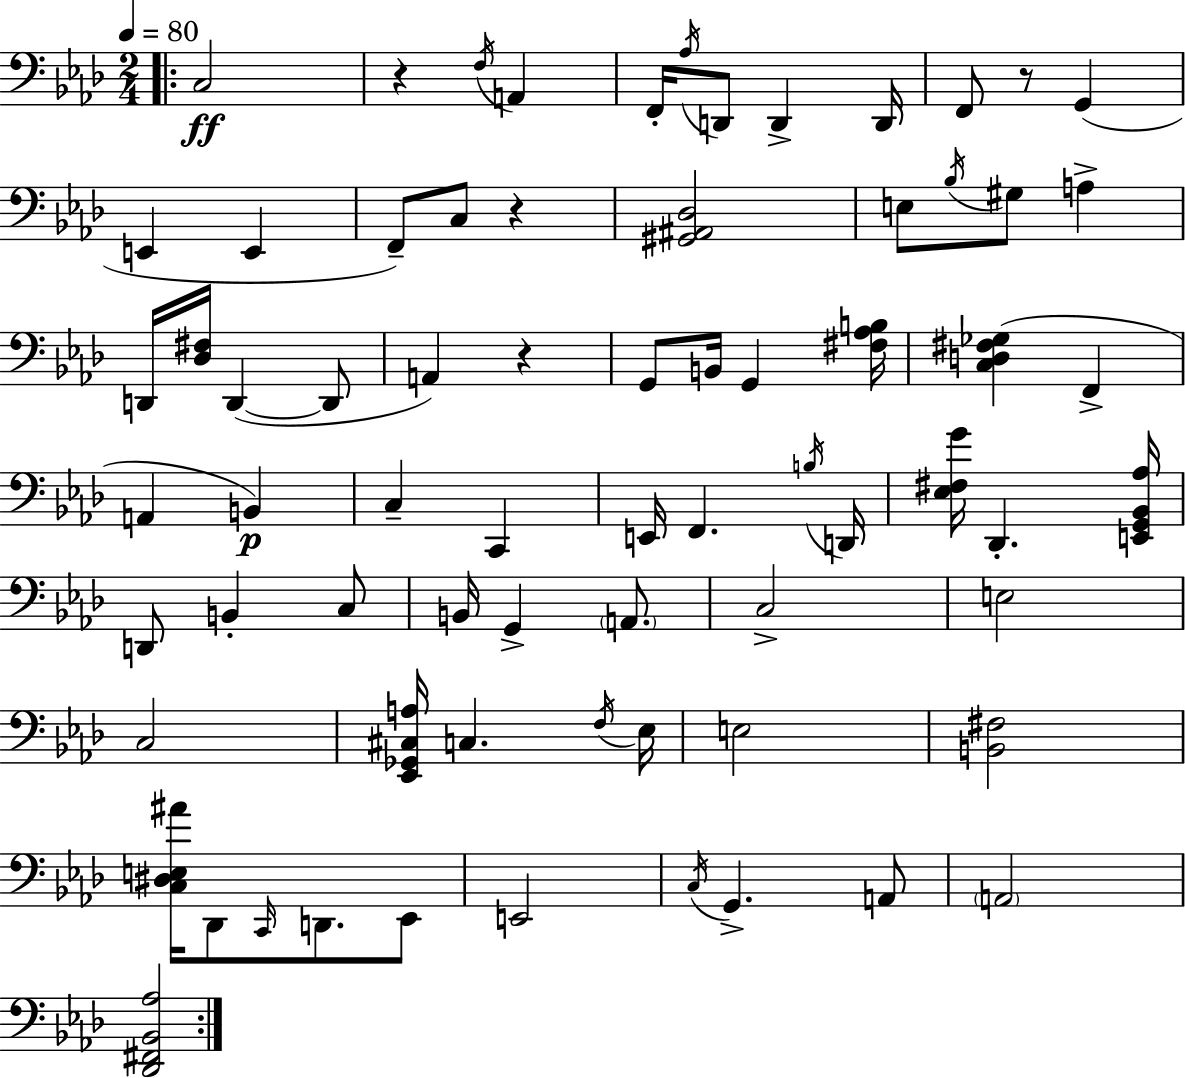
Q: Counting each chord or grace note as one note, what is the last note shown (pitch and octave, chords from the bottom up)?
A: [Db2,F#2,Bb2,Ab3]